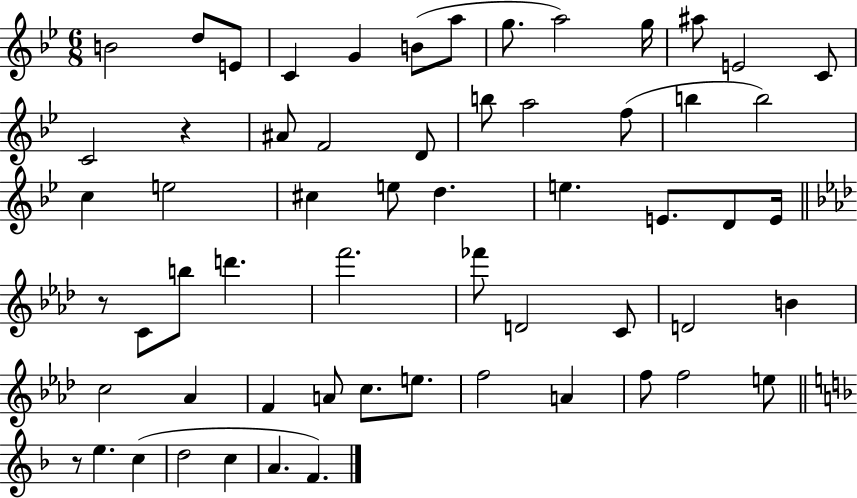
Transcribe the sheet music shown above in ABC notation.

X:1
T:
M:6/8
L:1/8
K:Bb
=B4 d =E | C2 G2 (=B a | g3/2 a4) g/2 | ^a =E4 C |
C4 z2 | ^A F4 D | =b a4 (f | =b2 =b4) |
c2 =e4 | ^c2 =e d3 | =e3 =E3/2 D =E/2 ||
K:Ab
z C =b =d'3 | f'6 | _f' =D4 C | =D4 =B2 |
c4 A2 | F2 =A c3/2 =e3/2 | f4 =A2 | f f4 =e ||
K:F
z e3 (c2 | d4 c2 | A3 F3) |]